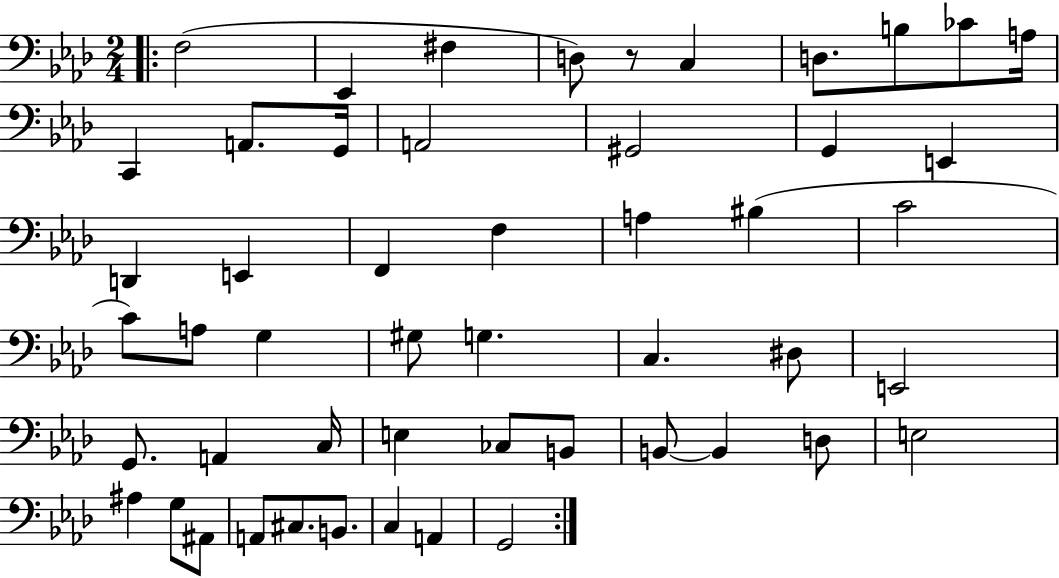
{
  \clef bass
  \numericTimeSignature
  \time 2/4
  \key aes \major
  \repeat volta 2 { \bar ".|:" f2( | ees,4 fis4 | d8) r8 c4 | d8. b8 ces'8 a16 | \break c,4 a,8. g,16 | a,2 | gis,2 | g,4 e,4 | \break d,4 e,4 | f,4 f4 | a4 bis4( | c'2 | \break c'8) a8 g4 | gis8 g4. | c4. dis8 | e,2 | \break g,8. a,4 c16 | e4 ces8 b,8 | b,8~ b,4 d8 | e2 | \break ais4 g8 ais,8 | a,8 cis8. b,8. | c4 a,4 | g,2 | \break }
}